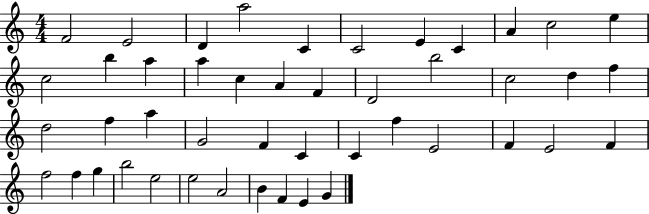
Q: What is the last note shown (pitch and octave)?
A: G4